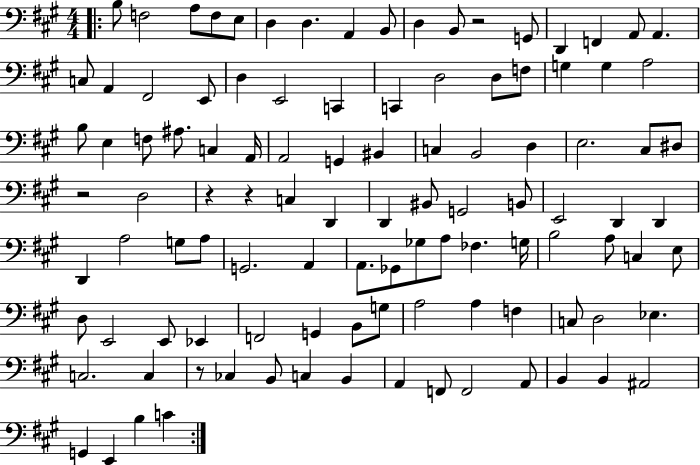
B3/e F3/h A3/e F3/e E3/e D3/q D3/q. A2/q B2/e D3/q B2/e R/h G2/e D2/q F2/q A2/e A2/q. C3/e A2/q F#2/h E2/e D3/q E2/h C2/q C2/q D3/h D3/e F3/e G3/q G3/q A3/h B3/e E3/q F3/e A#3/e. C3/q A2/s A2/h G2/q B#2/q C3/q B2/h D3/q E3/h. C#3/e D#3/e R/h D3/h R/q R/q C3/q D2/q D2/q B#2/e G2/h B2/e E2/h D2/q D2/q D2/q A3/h G3/e A3/e G2/h. A2/q A2/e. Gb2/e Gb3/e A3/e Fb3/q. G3/s B3/h A3/e C3/q E3/e D3/e E2/h E2/e Eb2/q F2/h G2/q B2/e G3/e A3/h A3/q F3/q C3/e D3/h Eb3/q. C3/h. C3/q R/e Cb3/q B2/e C3/q B2/q A2/q F2/e F2/h A2/e B2/q B2/q A#2/h G2/q E2/q B3/q C4/q